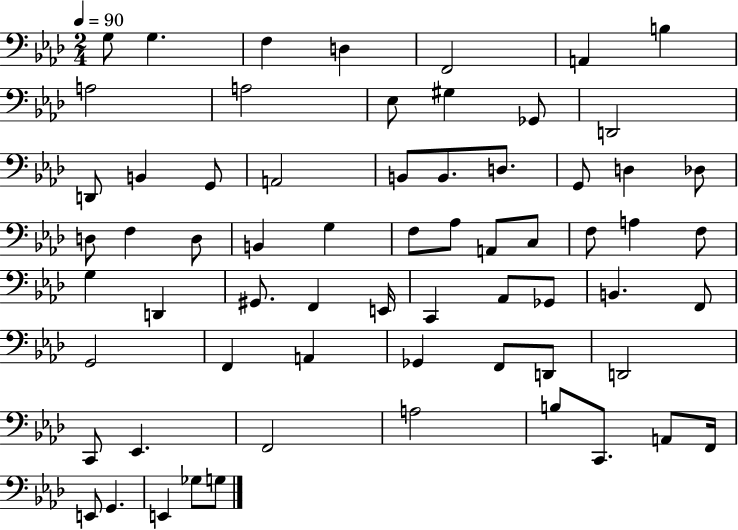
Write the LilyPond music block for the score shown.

{
  \clef bass
  \numericTimeSignature
  \time 2/4
  \key aes \major
  \tempo 4 = 90
  g8 g4. | f4 d4 | f,2 | a,4 b4 | \break a2 | a2 | ees8 gis4 ges,8 | d,2 | \break d,8 b,4 g,8 | a,2 | b,8 b,8. d8. | g,8 d4 des8 | \break d8 f4 d8 | b,4 g4 | f8 aes8 a,8 c8 | f8 a4 f8 | \break g4 d,4 | gis,8. f,4 e,16 | c,4 aes,8 ges,8 | b,4. f,8 | \break g,2 | f,4 a,4 | ges,4 f,8 d,8 | d,2 | \break c,8 ees,4. | f,2 | a2 | b8 c,8. a,8 f,16 | \break e,8 g,4. | e,4 ges8 g8 | \bar "|."
}